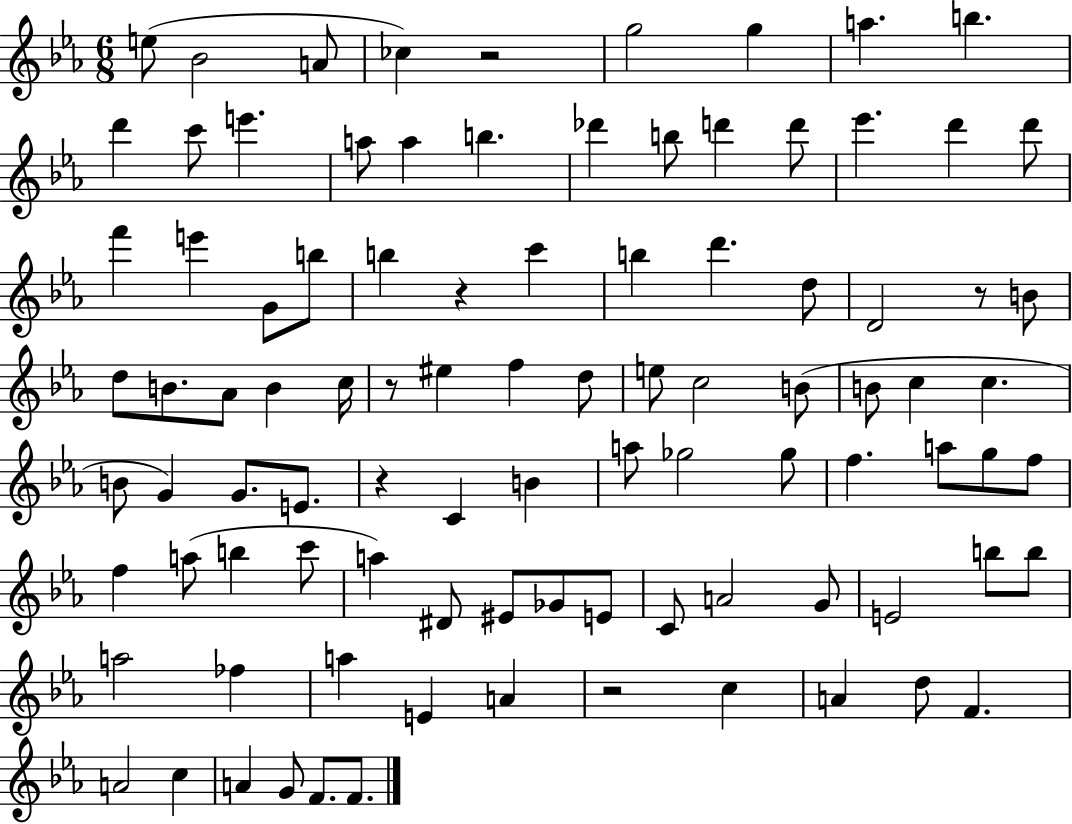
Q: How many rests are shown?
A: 6